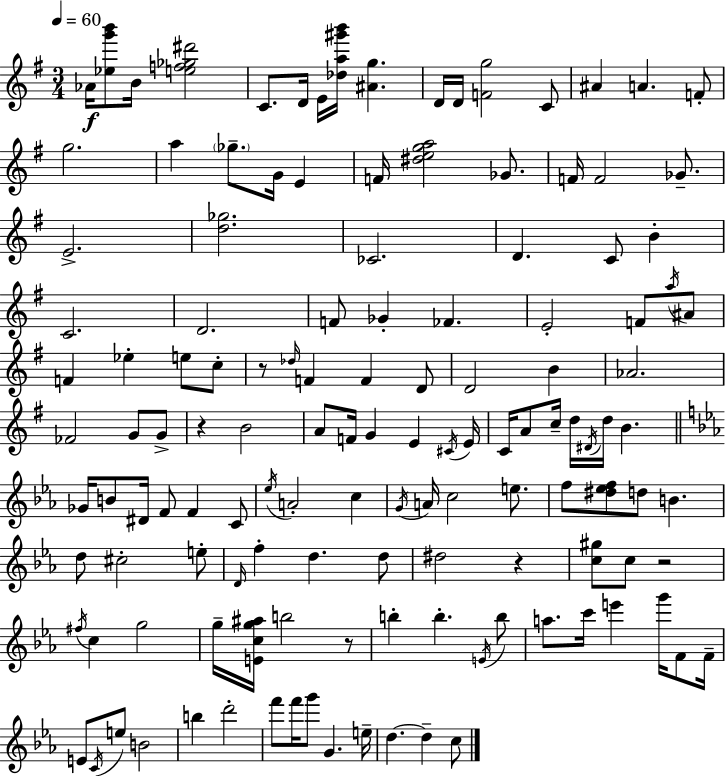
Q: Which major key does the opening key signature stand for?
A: G major